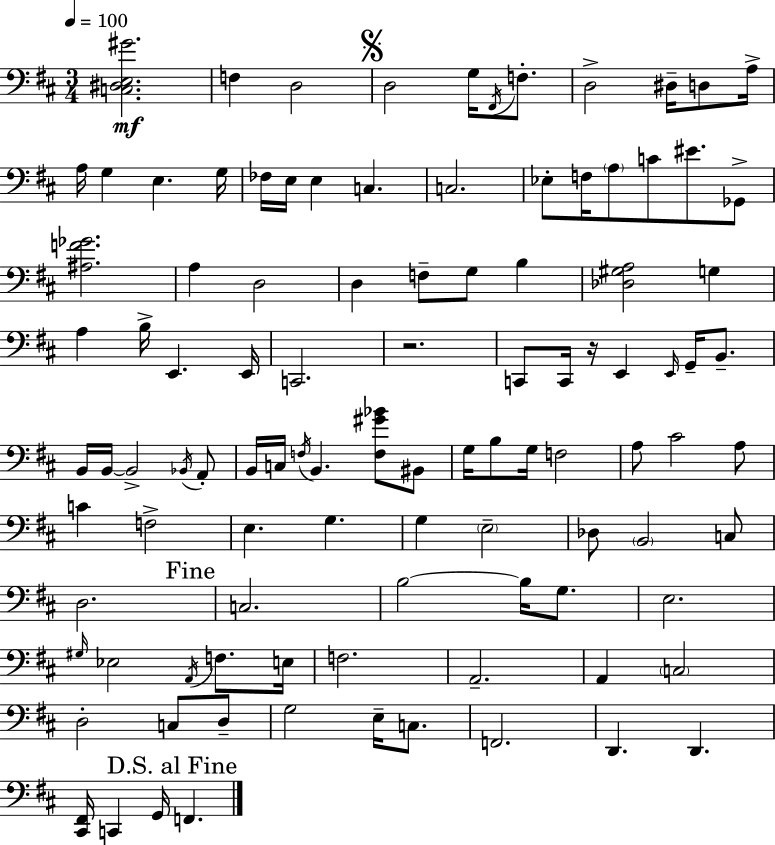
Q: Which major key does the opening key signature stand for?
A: D major